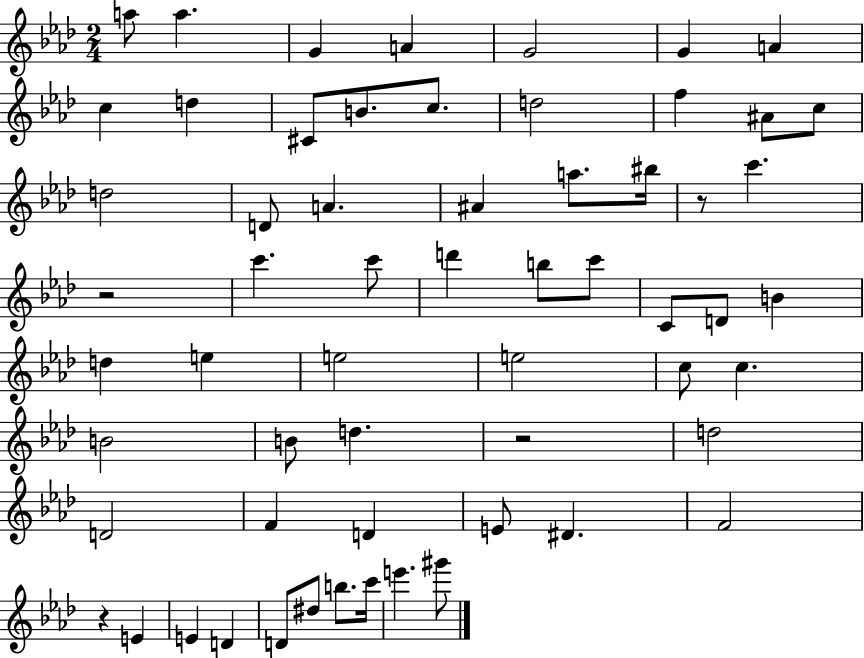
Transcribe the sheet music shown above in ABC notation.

X:1
T:
M:2/4
L:1/8
K:Ab
=a =a3 | G2 =A2 | G4 | G2 =A2 |
c2 =d2 | ^C =B3/2 =c3/2 | =d4 | f2 ^A c |
=d4 | =D =A3 | ^A2 =a3/2 ^b/2 | z c'3 |
z4 | c'3 c' | =d'2 =b c' | C =D =B2 |
=d2 =e2 | =e4 | =e4 | c c3 |
=B4 | =B =d3 | z4 | =d4 |
=D4 | F2 =D2 | =E ^D3 | F4 |
z2 =E2 | =E2 =D2 | =D ^d =b3/2 c'/2 | =e'3 ^g' |]